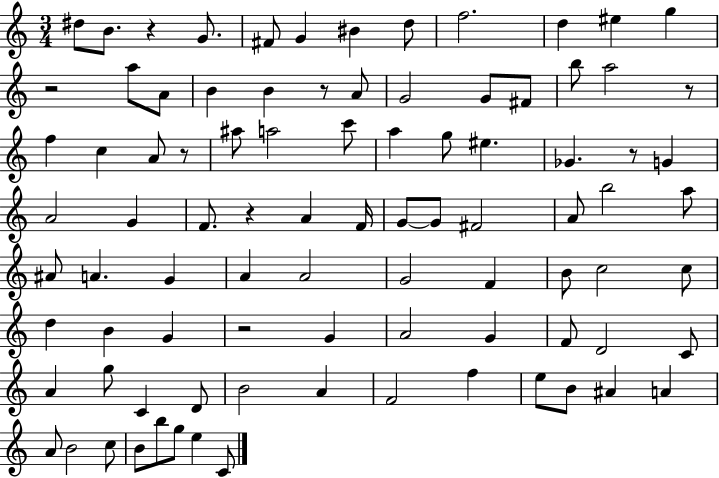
X:1
T:
M:3/4
L:1/8
K:C
^d B3/2 z2 G3/2 | ^F G2 ^B2 d | f6 | d2 ^e2 g2 |
z4 a A | B2 B2 z A | G4 G ^F | b a4 z |
f2 c2 A z | ^a =a4 c' | a2 g ^e3 | _G3 z =G2 |
A4 G2 | F3/2 z2 A2 F/2 | G- G ^F4 | A b4 a |
^A =A3 G2 | A2 A4 | G4 F2 | B c4 c |
d2 B2 G2 | z4 G2 | A4 G2 | F D4 C |
A2 g C2 D | B4 A2 | F4 f2 | e B ^A2 =A2 |
A B4 c | B b g e2 C |]